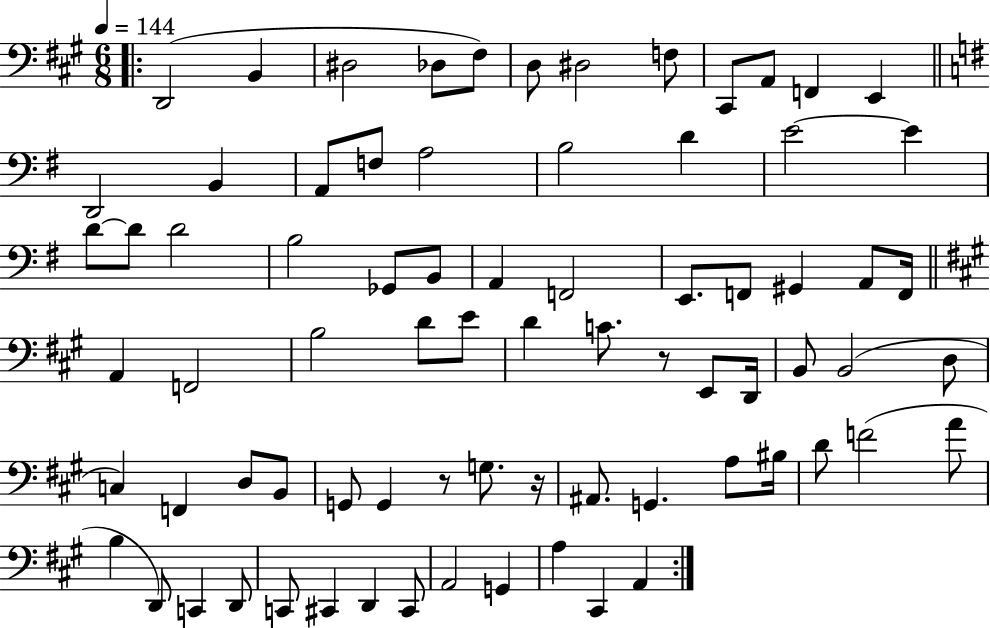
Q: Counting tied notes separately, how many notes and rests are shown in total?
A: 76